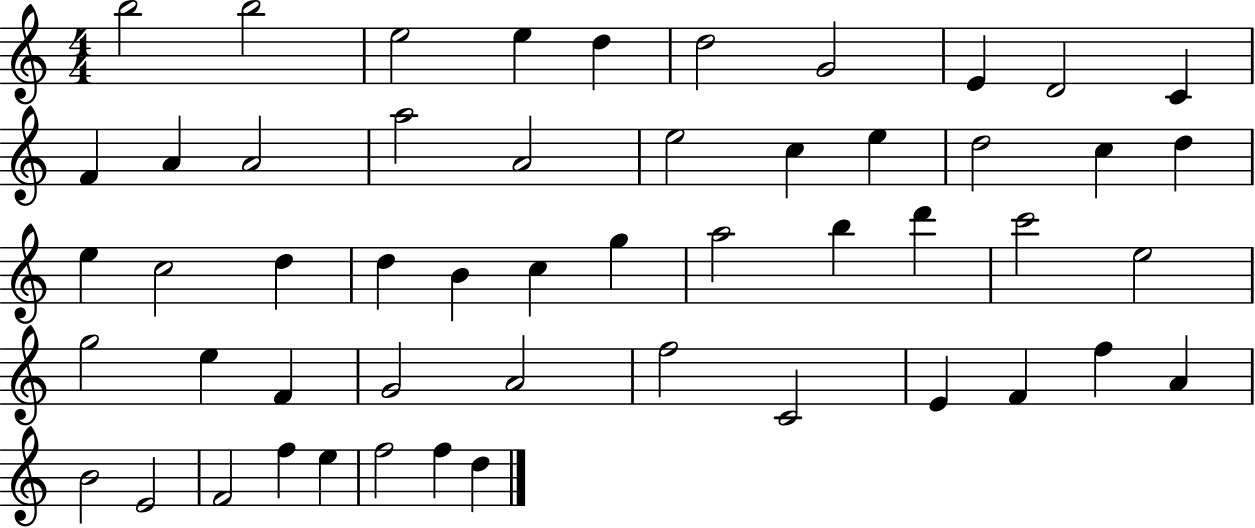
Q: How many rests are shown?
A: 0